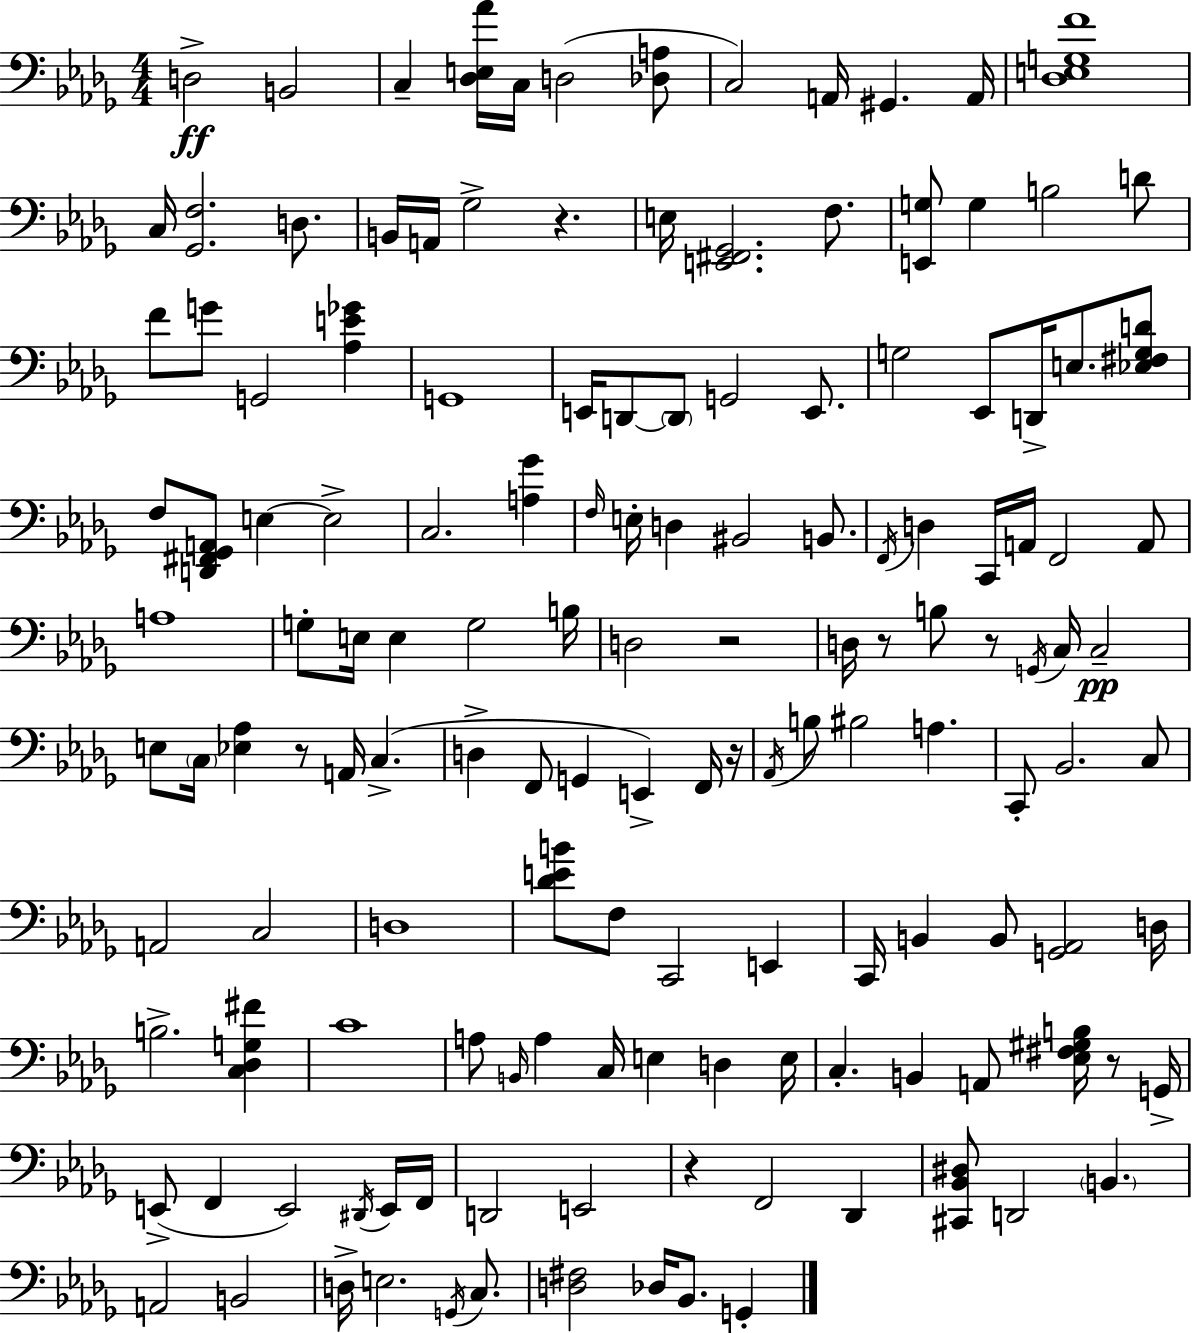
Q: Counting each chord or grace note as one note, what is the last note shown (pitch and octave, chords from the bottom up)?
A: G2